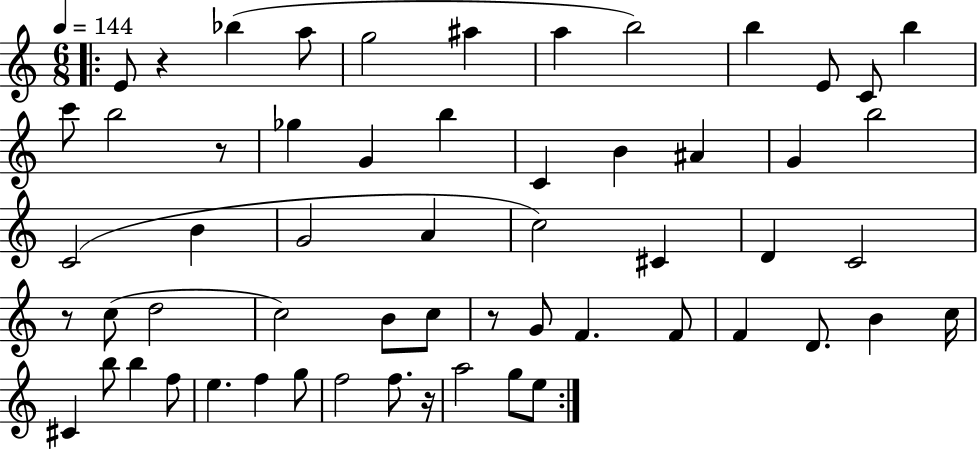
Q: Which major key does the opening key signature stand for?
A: C major